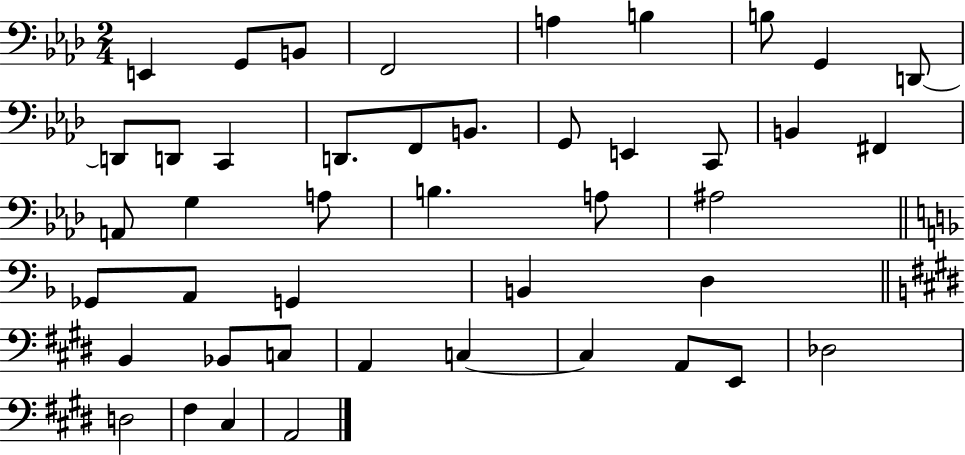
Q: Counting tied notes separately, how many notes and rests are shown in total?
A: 44